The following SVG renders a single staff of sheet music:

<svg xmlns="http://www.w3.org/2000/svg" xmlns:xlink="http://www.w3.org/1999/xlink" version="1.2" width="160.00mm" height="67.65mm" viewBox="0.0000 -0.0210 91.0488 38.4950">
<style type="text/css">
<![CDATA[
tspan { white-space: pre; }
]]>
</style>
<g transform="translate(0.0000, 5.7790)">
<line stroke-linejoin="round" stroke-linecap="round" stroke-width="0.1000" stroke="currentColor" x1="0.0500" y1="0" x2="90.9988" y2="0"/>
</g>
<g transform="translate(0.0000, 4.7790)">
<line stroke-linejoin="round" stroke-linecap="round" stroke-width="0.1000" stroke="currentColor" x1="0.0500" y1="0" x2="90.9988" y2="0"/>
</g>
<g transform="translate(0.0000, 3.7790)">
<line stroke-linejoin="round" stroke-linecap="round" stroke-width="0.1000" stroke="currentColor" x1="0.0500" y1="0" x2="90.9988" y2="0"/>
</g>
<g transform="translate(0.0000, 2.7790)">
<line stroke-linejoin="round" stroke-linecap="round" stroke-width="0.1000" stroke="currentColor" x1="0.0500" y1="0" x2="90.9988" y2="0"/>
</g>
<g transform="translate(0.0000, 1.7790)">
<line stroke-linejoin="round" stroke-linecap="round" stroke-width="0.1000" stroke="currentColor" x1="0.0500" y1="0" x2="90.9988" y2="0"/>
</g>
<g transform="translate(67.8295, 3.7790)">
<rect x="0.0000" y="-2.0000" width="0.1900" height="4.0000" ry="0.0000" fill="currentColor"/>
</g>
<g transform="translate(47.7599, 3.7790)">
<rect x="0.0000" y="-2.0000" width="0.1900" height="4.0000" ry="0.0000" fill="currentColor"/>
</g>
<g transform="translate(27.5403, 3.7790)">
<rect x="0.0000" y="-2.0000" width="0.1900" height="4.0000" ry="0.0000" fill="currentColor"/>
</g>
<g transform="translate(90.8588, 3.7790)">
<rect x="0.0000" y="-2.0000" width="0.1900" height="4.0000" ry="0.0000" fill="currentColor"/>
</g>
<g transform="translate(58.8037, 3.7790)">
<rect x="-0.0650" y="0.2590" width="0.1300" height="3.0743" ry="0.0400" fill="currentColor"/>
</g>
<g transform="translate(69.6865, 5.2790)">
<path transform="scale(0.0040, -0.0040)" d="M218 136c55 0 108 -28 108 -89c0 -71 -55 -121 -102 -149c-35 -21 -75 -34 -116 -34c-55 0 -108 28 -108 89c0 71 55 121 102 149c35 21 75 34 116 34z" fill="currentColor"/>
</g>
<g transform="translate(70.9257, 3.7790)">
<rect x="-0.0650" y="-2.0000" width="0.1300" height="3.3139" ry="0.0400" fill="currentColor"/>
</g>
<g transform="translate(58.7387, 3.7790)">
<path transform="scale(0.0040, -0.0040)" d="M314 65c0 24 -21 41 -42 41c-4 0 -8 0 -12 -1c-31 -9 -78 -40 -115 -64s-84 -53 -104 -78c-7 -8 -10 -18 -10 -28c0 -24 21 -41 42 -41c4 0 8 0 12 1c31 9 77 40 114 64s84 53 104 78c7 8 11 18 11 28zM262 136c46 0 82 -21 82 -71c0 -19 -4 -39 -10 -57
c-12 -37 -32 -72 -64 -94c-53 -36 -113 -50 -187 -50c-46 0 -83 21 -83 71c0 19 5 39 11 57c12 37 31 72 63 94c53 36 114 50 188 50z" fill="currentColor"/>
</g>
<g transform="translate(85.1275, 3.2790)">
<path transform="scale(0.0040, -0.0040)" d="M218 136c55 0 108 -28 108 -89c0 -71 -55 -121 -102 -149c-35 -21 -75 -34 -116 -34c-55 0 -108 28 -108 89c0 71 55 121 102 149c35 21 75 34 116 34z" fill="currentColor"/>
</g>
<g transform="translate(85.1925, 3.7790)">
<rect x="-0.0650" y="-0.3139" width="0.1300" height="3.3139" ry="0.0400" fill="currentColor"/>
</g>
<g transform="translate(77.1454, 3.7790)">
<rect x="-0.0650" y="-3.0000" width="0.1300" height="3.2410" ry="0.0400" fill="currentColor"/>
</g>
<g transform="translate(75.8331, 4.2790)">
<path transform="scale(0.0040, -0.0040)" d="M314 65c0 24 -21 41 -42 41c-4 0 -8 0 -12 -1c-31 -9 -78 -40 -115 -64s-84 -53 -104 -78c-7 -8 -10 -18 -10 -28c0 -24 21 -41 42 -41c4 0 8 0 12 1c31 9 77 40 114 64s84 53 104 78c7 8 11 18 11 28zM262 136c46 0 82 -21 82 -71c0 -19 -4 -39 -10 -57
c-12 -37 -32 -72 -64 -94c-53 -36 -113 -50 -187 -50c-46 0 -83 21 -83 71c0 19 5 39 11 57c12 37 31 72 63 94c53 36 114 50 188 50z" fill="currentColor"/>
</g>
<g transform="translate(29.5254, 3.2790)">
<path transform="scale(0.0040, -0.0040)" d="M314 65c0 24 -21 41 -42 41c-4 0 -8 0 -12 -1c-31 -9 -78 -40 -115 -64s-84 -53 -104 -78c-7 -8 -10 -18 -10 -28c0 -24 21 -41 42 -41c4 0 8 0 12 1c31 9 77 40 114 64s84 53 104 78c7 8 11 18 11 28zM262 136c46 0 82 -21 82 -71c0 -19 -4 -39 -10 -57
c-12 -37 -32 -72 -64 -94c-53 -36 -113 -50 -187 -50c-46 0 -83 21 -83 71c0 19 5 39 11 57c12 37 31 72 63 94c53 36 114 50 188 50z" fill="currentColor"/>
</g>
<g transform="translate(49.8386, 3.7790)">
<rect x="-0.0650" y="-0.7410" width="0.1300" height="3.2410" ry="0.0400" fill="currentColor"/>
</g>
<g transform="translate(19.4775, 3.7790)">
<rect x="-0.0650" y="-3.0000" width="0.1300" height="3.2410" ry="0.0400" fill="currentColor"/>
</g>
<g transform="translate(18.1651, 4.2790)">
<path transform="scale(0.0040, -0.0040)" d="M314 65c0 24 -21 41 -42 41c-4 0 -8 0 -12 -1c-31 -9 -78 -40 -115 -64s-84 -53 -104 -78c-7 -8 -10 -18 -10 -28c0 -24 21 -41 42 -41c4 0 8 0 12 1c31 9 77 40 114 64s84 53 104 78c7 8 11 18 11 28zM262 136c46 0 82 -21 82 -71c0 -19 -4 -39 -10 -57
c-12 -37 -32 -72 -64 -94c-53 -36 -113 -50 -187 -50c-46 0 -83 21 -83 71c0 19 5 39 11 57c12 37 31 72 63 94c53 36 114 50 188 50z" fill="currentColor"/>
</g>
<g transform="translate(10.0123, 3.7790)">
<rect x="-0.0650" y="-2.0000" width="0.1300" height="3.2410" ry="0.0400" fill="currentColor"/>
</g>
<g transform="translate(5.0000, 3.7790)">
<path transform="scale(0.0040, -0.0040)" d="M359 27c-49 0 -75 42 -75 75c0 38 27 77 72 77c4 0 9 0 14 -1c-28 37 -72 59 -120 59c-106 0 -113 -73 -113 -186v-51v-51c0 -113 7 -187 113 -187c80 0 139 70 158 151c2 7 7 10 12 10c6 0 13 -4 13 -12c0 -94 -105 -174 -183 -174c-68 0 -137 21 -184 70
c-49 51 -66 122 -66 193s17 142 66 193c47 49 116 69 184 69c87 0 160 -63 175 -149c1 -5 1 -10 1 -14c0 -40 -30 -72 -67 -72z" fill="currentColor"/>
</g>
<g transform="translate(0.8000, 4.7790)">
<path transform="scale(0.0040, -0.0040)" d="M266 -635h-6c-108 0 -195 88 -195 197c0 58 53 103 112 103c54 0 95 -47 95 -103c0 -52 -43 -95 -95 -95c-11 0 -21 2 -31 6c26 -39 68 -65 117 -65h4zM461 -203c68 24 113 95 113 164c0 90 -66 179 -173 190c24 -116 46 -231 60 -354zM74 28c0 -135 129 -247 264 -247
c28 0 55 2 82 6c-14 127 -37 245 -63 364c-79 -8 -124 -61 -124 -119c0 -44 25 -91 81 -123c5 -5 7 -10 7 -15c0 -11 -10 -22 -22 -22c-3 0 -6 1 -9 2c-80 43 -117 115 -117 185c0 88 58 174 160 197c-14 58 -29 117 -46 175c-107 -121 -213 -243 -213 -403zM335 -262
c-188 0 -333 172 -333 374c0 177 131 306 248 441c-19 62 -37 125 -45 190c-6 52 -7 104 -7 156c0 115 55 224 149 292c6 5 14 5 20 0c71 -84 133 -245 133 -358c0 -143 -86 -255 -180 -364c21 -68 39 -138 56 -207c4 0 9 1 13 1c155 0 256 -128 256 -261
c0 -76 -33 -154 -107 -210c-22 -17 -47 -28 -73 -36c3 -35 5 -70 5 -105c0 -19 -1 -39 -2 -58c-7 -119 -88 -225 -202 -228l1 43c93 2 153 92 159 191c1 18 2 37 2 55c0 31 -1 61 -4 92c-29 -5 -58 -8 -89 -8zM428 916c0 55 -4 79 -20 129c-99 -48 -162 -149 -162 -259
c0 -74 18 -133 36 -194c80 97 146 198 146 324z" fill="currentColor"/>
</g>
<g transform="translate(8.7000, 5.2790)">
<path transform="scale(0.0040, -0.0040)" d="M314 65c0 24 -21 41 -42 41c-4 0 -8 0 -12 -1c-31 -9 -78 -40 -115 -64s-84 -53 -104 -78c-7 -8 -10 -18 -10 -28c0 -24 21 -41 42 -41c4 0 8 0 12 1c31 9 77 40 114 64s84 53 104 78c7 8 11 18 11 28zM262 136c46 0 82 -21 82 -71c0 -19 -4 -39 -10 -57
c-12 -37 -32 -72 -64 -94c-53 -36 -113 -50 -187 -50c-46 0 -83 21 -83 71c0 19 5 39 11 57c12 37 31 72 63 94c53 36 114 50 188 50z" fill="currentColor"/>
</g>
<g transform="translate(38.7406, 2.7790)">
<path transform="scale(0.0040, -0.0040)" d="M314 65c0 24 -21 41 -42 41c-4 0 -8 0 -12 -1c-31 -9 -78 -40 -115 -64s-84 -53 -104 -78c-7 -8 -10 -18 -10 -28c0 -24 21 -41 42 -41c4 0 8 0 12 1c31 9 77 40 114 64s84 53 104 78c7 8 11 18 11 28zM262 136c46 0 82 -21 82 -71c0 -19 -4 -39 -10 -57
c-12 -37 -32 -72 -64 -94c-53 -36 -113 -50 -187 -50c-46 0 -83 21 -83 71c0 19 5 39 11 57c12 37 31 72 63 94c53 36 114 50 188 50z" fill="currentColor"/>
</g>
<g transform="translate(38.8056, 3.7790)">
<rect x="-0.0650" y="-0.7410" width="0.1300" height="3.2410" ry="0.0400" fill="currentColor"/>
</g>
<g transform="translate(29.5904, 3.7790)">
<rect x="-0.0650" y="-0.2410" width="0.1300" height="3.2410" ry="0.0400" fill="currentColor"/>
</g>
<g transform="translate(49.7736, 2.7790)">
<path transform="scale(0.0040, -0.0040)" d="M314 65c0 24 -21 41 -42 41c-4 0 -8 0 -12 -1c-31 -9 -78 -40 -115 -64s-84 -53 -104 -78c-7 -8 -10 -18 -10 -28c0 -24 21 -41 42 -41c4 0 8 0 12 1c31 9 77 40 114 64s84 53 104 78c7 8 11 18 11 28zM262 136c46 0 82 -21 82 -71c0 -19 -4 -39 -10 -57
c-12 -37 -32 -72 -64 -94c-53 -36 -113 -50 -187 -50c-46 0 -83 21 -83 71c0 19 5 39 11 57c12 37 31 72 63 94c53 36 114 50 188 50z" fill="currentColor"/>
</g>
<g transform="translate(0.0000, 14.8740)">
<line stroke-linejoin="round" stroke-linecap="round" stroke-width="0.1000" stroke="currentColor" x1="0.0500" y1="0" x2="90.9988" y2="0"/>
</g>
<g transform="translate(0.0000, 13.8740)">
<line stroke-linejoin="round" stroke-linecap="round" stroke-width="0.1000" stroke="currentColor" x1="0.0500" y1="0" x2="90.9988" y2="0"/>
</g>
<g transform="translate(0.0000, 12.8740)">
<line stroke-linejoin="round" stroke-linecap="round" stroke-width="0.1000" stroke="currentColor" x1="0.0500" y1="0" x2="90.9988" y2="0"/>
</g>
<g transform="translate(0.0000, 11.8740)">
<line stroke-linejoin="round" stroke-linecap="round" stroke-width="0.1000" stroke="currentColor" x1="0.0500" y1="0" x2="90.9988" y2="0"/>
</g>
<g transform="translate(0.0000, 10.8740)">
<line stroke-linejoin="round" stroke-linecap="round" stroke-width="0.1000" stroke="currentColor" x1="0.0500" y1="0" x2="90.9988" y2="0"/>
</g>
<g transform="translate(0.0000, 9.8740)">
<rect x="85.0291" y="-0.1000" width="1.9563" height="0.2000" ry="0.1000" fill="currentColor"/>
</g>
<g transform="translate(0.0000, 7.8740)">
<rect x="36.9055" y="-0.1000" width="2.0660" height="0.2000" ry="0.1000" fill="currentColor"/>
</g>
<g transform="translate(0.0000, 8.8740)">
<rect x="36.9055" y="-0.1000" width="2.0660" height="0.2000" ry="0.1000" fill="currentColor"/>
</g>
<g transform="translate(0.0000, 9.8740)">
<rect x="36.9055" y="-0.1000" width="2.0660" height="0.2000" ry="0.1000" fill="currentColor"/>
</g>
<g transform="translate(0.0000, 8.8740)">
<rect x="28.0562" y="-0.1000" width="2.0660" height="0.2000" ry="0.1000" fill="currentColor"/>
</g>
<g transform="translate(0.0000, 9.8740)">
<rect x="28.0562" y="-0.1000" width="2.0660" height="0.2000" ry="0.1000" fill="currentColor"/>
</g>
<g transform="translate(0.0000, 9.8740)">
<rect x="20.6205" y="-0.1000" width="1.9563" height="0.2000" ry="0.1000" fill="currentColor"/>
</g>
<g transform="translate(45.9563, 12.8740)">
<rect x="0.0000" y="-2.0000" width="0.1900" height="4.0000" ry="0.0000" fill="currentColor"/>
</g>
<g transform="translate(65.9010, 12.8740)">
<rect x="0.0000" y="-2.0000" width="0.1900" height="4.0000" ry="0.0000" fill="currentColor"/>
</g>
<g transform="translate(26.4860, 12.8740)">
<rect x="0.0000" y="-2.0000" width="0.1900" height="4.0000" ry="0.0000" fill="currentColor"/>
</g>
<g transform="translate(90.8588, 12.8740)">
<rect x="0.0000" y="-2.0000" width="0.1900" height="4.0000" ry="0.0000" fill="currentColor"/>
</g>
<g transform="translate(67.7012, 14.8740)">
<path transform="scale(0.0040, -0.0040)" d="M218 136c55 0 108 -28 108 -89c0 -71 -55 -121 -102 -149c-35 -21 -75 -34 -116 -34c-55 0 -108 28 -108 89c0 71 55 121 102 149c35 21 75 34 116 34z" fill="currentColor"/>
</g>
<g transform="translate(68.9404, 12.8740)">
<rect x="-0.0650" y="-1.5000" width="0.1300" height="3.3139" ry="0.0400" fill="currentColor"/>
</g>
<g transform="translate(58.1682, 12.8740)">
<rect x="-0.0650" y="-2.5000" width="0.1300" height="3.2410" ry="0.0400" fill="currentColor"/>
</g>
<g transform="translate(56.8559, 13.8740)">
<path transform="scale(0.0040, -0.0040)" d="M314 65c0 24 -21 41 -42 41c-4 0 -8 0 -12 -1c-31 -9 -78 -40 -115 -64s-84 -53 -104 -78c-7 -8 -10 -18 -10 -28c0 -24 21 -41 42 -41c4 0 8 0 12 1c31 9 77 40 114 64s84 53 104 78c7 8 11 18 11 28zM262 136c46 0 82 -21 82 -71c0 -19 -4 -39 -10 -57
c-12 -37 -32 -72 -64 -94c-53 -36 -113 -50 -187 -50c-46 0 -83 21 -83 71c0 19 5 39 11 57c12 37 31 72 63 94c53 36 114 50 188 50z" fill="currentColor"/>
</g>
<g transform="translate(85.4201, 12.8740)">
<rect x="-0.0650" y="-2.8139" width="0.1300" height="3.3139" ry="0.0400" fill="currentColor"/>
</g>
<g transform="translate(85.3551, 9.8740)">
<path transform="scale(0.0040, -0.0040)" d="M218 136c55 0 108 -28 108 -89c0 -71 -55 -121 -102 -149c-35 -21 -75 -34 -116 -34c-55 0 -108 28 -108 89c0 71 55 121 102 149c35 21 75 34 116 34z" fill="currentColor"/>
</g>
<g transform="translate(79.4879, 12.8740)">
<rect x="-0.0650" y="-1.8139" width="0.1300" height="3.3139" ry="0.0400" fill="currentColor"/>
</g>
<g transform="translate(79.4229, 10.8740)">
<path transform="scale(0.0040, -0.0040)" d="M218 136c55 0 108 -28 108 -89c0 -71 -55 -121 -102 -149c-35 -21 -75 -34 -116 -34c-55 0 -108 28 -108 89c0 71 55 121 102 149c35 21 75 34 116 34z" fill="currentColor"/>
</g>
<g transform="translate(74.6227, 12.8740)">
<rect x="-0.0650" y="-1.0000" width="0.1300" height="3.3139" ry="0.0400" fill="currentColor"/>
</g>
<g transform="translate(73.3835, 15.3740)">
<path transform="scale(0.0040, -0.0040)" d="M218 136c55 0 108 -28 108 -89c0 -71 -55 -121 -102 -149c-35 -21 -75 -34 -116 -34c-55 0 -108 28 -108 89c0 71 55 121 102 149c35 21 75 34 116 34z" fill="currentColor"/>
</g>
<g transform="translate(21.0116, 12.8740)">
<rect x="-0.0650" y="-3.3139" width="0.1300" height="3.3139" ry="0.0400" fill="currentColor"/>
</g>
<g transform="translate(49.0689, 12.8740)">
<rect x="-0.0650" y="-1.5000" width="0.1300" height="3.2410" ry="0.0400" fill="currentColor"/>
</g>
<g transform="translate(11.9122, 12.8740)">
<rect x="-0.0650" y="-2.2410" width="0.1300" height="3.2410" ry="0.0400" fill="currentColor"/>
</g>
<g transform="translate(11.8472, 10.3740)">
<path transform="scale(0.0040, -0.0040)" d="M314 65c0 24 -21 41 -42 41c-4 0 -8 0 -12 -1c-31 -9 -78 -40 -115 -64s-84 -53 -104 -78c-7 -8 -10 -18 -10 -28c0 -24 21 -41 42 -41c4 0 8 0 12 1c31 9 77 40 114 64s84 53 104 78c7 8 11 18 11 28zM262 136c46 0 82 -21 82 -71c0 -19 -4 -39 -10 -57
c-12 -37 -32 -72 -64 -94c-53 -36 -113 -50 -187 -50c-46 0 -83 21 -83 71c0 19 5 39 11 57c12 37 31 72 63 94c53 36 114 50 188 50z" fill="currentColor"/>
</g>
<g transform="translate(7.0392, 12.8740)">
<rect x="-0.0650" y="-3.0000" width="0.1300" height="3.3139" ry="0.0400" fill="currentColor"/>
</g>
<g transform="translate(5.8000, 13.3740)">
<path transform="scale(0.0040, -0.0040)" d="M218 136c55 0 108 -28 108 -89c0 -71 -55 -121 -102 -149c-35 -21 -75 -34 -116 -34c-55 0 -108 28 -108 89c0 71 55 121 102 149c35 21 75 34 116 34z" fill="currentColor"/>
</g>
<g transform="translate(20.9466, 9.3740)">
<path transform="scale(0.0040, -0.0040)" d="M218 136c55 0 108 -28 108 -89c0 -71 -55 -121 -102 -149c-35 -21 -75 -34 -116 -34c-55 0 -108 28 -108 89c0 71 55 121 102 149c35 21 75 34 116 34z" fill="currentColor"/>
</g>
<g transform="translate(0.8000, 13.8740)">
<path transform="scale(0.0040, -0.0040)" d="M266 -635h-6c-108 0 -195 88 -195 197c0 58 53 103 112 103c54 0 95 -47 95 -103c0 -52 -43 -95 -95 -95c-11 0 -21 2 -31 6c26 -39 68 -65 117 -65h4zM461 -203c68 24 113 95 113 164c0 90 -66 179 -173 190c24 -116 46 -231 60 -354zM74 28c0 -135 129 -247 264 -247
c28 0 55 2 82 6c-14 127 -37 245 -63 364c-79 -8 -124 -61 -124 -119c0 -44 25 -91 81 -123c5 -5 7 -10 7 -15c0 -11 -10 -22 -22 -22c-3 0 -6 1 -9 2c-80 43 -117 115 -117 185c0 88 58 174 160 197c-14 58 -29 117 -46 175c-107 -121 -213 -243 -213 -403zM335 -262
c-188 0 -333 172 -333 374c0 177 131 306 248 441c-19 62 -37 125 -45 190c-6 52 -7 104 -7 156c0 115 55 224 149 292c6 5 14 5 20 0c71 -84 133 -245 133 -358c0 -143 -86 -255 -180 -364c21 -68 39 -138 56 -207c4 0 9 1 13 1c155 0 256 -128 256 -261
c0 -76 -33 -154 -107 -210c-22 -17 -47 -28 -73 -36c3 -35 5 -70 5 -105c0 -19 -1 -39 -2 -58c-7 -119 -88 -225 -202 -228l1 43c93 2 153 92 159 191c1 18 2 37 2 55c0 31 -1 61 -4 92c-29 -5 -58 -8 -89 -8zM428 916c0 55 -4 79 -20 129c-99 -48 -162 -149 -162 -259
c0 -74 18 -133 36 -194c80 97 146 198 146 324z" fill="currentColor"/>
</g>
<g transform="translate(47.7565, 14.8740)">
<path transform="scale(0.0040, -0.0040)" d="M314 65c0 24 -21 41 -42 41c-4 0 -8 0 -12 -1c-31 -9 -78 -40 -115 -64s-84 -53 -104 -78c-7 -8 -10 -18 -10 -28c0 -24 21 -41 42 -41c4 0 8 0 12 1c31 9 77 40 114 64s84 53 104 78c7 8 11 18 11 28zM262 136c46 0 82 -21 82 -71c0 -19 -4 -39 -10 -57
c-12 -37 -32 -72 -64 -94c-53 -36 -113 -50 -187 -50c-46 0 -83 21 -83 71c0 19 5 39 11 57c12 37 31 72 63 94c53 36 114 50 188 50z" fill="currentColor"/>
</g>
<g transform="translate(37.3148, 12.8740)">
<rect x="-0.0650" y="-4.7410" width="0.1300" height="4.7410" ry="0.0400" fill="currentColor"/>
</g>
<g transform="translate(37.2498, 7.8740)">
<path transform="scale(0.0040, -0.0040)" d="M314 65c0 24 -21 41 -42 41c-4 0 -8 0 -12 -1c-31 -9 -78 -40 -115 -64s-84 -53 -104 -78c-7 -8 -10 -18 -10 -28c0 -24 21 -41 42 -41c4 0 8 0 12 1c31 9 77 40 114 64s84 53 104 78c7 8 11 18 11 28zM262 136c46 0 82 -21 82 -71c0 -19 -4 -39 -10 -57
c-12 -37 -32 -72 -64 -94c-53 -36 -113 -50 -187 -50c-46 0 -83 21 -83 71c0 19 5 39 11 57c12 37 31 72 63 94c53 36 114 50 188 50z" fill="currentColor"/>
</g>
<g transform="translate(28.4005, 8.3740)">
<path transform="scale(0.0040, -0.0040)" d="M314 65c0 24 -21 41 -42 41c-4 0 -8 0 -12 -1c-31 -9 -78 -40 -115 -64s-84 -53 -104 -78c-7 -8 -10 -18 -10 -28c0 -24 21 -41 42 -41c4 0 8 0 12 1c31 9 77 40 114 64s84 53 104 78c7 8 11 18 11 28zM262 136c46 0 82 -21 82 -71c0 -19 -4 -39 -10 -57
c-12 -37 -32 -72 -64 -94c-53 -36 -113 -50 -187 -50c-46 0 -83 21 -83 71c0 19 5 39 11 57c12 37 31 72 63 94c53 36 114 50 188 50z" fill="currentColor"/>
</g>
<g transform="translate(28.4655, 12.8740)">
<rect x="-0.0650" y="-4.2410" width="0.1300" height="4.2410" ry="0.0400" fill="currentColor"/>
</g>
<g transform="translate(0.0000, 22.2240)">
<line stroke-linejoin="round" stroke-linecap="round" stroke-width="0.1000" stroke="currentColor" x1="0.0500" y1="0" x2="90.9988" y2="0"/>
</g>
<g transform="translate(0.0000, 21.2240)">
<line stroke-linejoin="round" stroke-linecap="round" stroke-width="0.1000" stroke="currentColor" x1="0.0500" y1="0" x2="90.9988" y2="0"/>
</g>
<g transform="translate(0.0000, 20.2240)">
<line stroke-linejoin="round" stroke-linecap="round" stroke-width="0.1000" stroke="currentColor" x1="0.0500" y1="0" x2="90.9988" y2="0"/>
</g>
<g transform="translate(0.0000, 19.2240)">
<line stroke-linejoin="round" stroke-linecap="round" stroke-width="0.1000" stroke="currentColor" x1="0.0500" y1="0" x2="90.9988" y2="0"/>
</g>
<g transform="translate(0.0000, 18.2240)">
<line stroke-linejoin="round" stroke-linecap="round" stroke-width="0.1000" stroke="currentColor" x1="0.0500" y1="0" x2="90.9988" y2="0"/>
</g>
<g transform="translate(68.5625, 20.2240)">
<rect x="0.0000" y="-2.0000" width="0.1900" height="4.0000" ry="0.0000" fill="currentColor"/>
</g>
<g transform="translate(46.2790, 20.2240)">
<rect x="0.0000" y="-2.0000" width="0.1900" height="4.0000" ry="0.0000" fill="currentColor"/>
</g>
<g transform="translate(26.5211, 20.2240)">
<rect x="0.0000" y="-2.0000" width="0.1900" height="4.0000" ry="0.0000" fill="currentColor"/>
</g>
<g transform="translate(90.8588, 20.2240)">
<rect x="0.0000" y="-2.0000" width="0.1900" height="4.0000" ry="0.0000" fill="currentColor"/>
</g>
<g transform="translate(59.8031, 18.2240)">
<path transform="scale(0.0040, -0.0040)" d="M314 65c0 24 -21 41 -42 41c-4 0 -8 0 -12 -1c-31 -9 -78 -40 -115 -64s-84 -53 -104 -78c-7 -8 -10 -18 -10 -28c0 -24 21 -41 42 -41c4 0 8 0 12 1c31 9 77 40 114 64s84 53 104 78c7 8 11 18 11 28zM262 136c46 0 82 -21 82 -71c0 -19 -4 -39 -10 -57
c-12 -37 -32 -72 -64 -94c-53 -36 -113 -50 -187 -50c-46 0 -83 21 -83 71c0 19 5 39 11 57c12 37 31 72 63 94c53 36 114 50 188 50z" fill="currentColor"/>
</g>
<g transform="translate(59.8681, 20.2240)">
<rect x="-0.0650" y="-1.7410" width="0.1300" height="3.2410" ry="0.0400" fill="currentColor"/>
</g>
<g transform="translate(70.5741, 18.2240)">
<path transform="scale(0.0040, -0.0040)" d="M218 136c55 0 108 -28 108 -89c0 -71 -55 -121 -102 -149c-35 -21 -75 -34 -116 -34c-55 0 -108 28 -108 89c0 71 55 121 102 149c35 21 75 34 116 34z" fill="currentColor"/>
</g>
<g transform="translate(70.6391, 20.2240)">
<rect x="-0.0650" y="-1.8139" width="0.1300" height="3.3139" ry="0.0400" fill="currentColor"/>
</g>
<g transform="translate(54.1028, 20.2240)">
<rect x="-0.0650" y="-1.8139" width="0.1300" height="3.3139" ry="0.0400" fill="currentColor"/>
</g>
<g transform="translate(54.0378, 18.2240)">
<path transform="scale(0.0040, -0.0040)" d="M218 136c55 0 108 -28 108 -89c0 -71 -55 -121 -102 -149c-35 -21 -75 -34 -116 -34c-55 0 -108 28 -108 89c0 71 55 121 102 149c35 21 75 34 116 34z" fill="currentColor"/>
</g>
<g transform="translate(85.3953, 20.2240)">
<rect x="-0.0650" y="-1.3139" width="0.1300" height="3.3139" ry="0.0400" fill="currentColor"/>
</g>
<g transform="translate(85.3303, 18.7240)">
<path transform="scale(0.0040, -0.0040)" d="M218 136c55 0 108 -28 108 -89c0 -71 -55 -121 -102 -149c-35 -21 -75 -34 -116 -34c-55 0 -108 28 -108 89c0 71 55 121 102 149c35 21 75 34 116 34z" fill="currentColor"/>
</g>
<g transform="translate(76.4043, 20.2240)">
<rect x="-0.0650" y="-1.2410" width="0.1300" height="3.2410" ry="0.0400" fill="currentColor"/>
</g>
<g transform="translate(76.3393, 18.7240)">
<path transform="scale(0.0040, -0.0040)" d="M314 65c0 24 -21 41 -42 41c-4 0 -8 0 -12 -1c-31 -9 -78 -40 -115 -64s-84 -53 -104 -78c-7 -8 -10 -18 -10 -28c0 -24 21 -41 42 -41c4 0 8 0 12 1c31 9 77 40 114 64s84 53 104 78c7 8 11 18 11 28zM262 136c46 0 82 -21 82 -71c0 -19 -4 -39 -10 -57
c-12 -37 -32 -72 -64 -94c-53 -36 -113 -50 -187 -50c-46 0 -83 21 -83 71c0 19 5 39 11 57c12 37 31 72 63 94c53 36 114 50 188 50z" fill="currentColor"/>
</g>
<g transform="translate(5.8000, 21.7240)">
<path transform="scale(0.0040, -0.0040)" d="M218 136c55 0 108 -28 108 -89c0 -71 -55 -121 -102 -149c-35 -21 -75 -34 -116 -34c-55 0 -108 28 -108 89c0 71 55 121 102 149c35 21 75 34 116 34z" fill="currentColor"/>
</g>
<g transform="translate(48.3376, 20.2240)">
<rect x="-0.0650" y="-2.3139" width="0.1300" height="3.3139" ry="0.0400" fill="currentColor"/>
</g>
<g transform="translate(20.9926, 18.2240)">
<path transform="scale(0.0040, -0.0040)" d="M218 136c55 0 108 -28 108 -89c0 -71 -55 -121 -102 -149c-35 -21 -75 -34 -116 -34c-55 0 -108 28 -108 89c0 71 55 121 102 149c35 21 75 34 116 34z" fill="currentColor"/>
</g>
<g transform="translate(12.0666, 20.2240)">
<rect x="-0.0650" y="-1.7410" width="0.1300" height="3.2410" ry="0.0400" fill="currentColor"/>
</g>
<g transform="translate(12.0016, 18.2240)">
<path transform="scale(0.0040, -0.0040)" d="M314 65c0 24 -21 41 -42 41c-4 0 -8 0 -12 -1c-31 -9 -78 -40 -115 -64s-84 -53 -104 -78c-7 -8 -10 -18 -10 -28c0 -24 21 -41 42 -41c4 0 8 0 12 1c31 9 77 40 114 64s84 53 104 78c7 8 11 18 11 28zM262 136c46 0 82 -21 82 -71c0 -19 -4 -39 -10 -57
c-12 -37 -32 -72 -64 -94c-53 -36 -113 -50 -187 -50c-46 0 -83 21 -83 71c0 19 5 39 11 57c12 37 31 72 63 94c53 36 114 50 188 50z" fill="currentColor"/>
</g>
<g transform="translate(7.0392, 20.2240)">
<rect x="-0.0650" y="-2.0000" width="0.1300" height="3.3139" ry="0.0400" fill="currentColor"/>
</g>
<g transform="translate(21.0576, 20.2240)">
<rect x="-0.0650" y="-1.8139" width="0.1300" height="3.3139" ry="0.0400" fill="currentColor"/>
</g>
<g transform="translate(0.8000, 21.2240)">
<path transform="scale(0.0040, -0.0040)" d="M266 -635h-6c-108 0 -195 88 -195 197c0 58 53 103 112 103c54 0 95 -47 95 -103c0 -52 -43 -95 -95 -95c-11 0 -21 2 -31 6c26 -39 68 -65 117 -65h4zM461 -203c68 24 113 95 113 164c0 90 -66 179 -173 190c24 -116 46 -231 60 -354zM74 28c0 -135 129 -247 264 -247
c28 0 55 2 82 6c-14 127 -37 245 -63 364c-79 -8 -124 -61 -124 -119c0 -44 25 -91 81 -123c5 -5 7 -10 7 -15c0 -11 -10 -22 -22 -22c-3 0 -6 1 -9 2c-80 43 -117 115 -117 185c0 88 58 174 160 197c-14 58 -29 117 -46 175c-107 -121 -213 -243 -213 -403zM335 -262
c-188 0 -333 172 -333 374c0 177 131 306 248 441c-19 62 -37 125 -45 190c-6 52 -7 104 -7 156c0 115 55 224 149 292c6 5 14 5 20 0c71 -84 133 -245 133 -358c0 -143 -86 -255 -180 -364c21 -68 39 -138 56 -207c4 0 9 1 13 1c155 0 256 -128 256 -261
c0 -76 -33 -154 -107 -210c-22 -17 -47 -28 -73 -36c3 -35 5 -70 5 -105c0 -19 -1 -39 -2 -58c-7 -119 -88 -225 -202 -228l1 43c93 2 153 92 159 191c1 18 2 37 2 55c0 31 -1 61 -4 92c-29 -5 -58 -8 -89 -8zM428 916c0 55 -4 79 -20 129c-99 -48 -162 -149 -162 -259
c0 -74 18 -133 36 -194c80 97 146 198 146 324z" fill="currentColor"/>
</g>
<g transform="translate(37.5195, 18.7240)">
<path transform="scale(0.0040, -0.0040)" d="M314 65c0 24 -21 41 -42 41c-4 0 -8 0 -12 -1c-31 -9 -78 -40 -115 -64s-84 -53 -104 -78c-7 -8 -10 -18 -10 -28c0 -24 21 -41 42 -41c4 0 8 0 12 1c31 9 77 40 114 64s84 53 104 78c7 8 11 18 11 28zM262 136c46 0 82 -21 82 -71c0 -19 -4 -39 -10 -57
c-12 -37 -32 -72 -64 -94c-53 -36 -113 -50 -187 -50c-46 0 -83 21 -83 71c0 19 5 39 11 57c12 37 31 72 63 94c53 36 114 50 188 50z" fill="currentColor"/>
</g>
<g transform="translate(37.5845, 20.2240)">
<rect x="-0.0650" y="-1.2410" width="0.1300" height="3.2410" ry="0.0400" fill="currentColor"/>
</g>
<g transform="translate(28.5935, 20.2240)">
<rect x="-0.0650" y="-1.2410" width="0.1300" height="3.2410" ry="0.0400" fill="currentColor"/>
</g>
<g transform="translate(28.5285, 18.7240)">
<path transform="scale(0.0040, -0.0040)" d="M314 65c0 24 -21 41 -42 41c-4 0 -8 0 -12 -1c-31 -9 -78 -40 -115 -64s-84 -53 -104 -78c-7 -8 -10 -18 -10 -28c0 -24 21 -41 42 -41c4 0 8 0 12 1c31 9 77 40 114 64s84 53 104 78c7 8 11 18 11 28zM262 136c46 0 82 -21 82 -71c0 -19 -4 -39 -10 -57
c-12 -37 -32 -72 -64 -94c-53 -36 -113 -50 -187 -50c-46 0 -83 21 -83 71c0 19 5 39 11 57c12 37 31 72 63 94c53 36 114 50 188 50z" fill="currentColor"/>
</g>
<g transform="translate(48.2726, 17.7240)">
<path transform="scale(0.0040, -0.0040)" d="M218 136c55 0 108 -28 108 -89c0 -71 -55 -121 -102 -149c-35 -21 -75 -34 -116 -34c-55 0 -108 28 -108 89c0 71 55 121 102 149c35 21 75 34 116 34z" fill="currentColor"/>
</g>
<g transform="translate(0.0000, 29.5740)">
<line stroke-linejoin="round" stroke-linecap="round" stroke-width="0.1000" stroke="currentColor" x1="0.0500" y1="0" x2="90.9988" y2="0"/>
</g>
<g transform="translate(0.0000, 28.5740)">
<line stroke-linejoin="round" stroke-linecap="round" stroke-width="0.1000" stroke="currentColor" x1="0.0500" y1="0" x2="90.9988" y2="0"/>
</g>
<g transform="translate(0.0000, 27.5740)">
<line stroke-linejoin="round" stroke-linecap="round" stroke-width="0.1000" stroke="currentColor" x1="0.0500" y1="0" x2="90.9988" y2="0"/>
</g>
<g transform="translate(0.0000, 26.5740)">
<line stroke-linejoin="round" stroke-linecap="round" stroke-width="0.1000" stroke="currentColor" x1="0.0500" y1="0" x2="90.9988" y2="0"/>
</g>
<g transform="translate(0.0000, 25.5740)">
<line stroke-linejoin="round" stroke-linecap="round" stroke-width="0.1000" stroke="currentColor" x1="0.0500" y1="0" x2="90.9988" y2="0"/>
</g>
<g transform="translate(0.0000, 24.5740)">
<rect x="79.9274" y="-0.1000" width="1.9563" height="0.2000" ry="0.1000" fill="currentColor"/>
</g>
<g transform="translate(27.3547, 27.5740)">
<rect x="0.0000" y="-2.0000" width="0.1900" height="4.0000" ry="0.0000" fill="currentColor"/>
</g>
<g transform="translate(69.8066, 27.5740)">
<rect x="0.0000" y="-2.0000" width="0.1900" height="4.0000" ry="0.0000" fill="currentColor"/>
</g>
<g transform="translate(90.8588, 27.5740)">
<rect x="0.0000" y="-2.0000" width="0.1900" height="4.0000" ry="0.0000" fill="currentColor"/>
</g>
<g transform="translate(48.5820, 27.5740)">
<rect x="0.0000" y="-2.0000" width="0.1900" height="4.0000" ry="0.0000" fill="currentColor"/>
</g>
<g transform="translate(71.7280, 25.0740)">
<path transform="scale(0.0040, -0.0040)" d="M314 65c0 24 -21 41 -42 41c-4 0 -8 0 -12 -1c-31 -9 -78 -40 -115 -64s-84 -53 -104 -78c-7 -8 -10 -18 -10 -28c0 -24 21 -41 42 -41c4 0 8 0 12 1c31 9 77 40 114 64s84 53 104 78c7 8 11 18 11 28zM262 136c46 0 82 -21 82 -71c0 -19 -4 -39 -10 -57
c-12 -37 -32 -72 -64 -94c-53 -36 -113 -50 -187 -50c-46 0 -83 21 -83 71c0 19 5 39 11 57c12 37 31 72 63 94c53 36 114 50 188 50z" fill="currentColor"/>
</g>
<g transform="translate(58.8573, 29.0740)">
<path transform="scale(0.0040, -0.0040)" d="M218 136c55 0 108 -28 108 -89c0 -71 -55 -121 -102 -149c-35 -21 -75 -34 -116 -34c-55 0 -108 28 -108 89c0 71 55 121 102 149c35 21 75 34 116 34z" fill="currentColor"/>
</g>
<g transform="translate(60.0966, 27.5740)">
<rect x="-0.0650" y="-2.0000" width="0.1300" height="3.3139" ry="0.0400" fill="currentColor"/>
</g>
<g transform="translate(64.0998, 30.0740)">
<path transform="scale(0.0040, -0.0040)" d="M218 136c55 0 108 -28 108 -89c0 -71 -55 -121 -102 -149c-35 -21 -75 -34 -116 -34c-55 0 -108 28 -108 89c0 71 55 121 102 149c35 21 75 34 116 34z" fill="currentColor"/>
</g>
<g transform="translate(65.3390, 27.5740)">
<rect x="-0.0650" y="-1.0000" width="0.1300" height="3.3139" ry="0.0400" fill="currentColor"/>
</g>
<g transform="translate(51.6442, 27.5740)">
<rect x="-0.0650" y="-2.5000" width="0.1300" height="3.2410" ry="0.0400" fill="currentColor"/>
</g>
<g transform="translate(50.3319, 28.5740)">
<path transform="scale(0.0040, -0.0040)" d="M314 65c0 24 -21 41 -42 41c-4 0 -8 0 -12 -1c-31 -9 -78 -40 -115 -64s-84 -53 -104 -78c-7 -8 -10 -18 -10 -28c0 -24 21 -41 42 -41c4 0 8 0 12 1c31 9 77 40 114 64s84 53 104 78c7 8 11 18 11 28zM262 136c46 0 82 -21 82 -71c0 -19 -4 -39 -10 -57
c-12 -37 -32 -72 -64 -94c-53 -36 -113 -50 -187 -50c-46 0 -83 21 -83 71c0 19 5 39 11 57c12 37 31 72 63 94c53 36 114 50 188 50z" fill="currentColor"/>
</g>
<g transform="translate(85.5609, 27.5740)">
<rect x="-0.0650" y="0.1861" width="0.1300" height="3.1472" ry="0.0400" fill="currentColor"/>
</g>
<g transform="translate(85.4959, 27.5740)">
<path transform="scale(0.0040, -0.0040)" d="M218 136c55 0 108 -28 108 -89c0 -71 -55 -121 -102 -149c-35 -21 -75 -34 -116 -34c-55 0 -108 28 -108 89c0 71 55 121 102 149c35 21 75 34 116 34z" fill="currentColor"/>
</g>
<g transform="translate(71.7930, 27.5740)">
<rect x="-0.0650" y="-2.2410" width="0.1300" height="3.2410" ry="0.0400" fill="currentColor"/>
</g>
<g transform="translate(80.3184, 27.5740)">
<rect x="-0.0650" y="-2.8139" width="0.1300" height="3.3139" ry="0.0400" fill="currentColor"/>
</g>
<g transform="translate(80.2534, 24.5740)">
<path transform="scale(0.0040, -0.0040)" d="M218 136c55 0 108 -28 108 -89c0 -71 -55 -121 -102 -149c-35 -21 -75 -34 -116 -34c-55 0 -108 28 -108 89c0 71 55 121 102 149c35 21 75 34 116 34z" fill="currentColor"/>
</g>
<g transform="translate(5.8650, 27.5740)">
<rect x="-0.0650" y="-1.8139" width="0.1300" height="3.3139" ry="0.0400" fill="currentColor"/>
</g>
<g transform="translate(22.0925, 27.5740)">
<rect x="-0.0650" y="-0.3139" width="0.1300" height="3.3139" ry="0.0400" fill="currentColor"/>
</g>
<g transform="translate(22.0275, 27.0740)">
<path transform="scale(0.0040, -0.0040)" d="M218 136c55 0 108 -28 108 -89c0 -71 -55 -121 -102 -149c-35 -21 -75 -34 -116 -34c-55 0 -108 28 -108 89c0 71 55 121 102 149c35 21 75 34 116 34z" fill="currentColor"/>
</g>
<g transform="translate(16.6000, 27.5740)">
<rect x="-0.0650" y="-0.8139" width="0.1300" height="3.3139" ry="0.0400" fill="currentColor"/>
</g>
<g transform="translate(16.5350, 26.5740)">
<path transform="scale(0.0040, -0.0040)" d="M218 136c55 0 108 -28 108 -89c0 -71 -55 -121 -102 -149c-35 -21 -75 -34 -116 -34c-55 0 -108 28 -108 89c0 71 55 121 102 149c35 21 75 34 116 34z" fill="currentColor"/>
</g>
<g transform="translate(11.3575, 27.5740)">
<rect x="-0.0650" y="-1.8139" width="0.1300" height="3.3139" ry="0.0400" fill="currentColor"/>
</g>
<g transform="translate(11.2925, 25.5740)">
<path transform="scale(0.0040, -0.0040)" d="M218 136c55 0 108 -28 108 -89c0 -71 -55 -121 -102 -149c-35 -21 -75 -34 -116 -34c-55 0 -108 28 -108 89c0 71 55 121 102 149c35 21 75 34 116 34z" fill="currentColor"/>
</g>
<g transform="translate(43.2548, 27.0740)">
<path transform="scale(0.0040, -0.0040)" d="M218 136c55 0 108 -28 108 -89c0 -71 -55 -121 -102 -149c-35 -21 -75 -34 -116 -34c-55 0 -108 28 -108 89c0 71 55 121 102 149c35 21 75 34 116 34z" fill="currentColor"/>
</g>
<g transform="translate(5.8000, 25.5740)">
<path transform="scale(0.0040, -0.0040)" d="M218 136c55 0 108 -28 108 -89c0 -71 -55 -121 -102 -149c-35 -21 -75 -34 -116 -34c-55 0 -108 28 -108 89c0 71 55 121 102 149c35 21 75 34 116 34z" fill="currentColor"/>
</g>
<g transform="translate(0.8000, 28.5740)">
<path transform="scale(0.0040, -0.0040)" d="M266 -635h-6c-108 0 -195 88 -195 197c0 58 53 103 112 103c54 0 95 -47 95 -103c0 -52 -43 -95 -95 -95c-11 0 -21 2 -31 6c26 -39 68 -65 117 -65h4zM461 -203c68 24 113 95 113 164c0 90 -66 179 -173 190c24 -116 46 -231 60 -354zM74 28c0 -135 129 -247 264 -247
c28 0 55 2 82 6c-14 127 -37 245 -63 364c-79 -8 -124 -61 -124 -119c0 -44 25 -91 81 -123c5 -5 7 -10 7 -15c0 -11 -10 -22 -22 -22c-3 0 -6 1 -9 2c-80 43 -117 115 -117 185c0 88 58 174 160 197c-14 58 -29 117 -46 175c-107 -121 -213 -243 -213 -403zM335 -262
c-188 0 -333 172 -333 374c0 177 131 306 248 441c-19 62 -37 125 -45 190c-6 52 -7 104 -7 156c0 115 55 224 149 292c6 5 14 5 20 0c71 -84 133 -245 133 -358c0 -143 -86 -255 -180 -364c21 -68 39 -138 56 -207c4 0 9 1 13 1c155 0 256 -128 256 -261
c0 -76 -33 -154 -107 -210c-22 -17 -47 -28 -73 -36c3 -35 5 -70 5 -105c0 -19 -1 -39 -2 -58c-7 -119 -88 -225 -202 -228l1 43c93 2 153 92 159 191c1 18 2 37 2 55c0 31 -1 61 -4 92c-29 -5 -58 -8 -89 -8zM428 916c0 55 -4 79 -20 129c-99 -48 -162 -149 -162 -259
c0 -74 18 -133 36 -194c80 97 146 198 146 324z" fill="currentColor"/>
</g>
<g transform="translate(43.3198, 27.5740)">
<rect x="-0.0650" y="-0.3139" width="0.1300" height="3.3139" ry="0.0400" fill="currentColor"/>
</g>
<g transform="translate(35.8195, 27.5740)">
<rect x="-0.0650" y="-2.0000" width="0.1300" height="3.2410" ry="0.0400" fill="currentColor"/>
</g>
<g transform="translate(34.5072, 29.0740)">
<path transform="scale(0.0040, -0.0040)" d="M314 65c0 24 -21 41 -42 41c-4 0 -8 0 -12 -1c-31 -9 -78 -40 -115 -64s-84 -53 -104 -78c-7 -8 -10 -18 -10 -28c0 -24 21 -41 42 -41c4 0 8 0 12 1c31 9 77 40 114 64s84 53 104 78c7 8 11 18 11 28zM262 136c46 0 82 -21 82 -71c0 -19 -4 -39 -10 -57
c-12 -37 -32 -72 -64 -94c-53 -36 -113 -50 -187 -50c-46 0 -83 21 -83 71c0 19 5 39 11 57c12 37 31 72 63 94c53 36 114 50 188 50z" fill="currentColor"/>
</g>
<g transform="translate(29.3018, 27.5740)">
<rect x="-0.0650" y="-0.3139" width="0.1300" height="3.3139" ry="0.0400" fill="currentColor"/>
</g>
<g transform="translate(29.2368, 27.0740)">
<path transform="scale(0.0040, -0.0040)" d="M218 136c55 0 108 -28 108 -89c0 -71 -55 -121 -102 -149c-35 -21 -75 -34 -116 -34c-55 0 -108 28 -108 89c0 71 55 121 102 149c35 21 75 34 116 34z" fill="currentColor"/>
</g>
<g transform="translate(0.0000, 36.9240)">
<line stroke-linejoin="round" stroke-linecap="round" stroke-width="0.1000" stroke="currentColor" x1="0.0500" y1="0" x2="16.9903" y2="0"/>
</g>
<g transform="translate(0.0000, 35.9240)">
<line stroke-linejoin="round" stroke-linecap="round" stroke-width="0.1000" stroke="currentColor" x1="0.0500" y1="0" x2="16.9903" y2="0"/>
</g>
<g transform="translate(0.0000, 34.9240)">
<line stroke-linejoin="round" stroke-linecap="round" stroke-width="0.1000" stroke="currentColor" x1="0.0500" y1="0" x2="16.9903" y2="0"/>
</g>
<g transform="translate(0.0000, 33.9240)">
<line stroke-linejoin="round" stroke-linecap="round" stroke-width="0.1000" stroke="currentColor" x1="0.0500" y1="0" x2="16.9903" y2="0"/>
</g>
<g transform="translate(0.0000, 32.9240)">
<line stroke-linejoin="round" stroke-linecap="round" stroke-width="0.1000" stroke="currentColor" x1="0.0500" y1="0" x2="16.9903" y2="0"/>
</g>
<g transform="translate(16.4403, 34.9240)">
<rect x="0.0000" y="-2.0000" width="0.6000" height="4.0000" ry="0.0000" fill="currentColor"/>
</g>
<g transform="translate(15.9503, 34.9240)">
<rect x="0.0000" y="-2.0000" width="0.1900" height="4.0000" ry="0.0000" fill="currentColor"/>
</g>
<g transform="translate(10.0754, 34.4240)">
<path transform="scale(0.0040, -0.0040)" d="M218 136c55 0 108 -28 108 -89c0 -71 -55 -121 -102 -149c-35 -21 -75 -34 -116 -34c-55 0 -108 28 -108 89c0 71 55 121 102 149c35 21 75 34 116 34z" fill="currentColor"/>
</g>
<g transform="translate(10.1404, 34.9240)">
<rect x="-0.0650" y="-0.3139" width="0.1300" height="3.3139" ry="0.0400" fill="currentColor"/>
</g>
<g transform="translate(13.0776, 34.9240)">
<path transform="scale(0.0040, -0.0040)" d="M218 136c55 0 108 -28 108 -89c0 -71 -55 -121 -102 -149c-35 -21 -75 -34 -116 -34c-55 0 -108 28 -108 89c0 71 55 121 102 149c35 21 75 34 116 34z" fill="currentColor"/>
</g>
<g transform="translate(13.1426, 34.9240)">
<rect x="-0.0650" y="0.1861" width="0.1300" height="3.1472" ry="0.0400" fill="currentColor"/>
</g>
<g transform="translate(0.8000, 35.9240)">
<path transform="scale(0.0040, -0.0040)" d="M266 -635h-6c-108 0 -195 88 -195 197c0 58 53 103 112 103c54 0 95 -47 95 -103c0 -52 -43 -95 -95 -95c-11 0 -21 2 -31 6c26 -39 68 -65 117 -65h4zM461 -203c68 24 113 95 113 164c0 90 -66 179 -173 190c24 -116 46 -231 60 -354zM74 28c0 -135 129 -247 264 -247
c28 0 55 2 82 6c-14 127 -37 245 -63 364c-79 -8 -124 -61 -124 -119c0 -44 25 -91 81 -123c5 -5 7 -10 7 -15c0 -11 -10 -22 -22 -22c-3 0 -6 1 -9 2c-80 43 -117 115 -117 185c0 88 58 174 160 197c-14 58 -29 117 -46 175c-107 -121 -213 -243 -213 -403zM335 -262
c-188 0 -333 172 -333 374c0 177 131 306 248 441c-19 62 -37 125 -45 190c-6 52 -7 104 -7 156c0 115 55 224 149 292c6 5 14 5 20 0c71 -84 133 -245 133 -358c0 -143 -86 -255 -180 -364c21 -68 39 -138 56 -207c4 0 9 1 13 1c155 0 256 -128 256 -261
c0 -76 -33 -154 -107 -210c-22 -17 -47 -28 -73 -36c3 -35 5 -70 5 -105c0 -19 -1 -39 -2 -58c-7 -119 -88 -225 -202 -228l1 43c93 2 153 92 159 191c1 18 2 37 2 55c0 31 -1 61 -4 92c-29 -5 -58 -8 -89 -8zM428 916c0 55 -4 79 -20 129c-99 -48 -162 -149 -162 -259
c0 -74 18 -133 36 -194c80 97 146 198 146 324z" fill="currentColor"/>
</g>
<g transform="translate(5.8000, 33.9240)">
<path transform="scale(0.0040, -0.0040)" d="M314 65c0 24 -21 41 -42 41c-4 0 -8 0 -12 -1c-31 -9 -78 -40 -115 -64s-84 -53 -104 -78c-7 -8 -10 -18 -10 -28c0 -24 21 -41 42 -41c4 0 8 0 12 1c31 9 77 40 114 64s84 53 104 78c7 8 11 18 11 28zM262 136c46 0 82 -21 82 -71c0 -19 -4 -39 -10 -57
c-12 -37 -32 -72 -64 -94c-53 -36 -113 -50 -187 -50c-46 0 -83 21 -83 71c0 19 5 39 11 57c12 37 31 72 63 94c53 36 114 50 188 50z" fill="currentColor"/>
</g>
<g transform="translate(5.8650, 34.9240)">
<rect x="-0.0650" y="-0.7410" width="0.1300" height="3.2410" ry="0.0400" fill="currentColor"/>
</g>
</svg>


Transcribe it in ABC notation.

X:1
T:
M:C
L:1/8
K:C
F4 A4 | c4 d4 | d4 B4 | F2 A4 c2 |
A2 g4 b2 | d'4 e'4 | E4 G4 | E2 D2 f2 a2 |
F2 f4 f2 | e4 e4 | g2 f2 f4 | f2 e4 e2 |
f2 f2 d2 c2 | c2 F4 c2 | G4 F2 D2 | g4 a2 B2 |
d4 c2 B2 |]